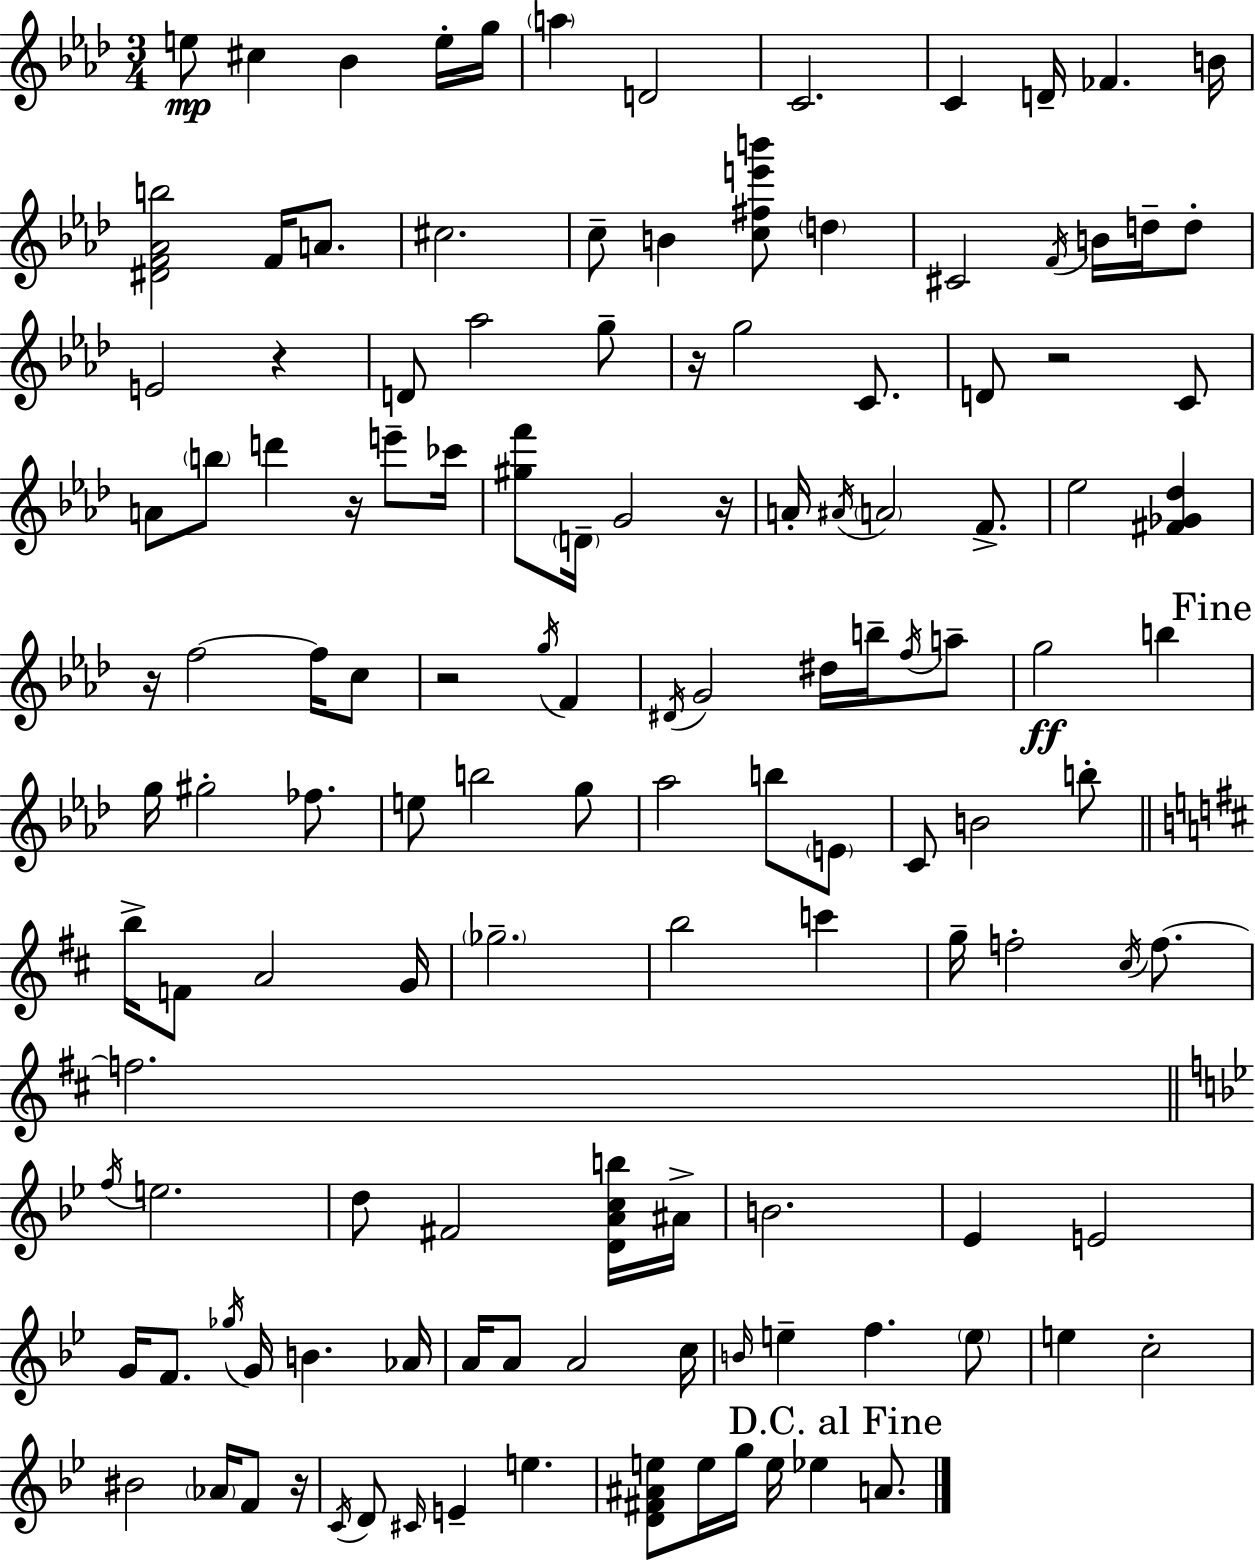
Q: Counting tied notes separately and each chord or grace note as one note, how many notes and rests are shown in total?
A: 131